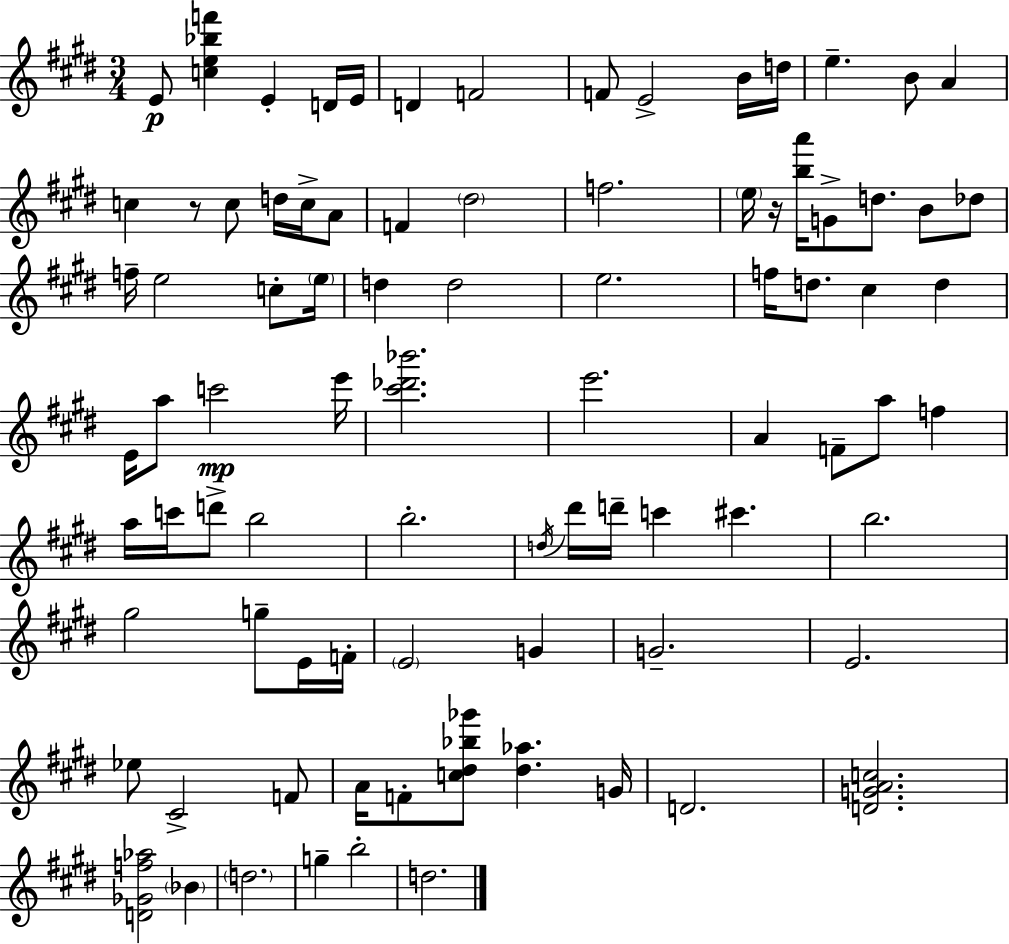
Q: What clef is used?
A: treble